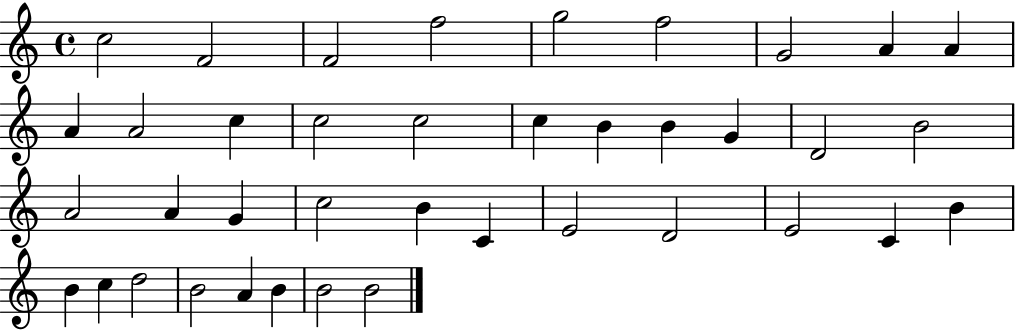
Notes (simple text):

C5/h F4/h F4/h F5/h G5/h F5/h G4/h A4/q A4/q A4/q A4/h C5/q C5/h C5/h C5/q B4/q B4/q G4/q D4/h B4/h A4/h A4/q G4/q C5/h B4/q C4/q E4/h D4/h E4/h C4/q B4/q B4/q C5/q D5/h B4/h A4/q B4/q B4/h B4/h